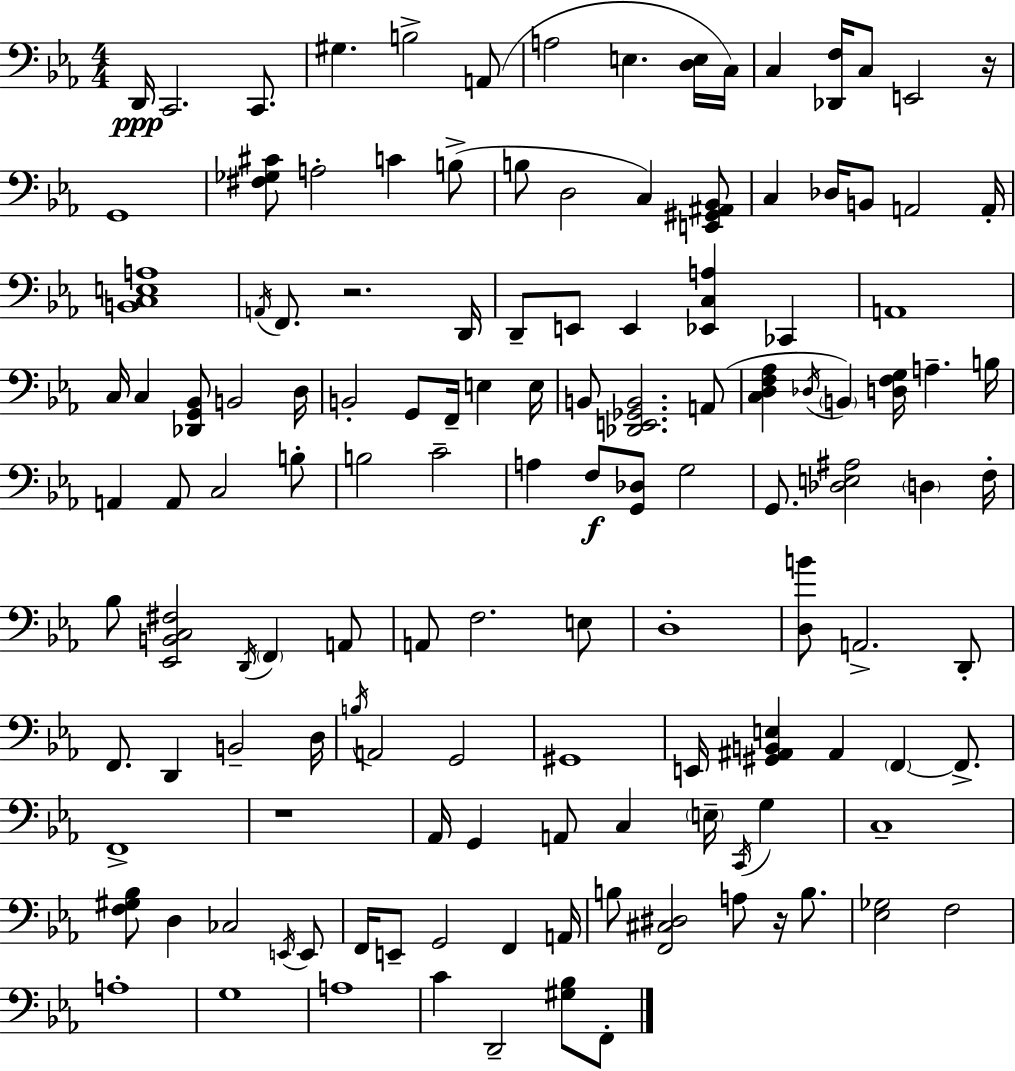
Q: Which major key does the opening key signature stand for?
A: Eb major